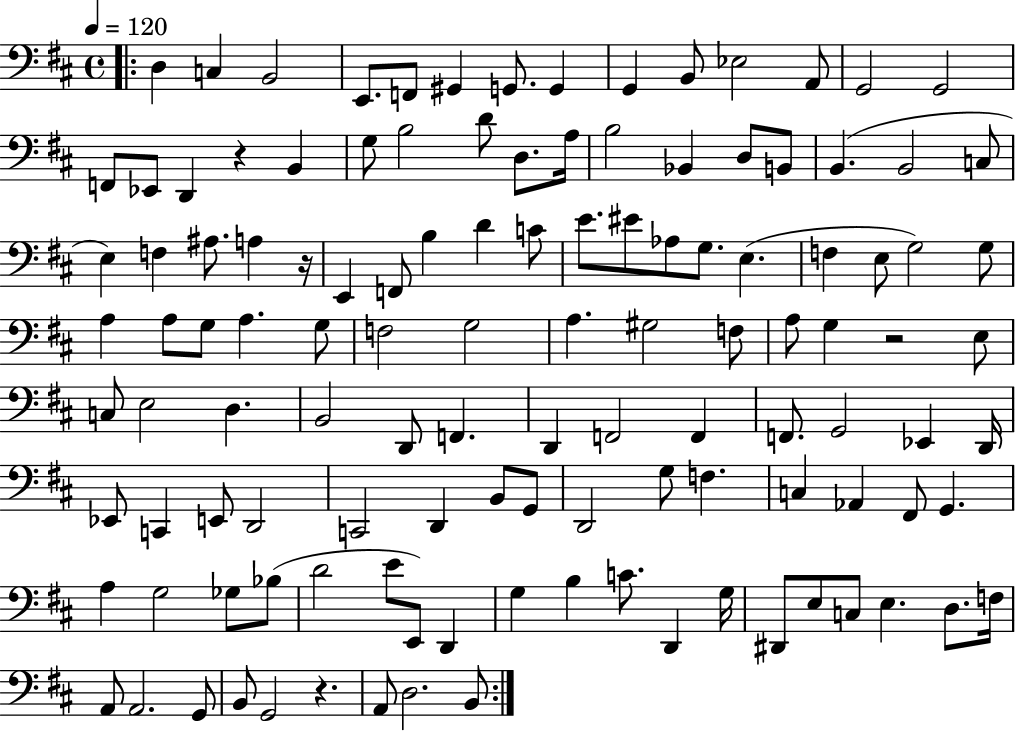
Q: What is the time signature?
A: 4/4